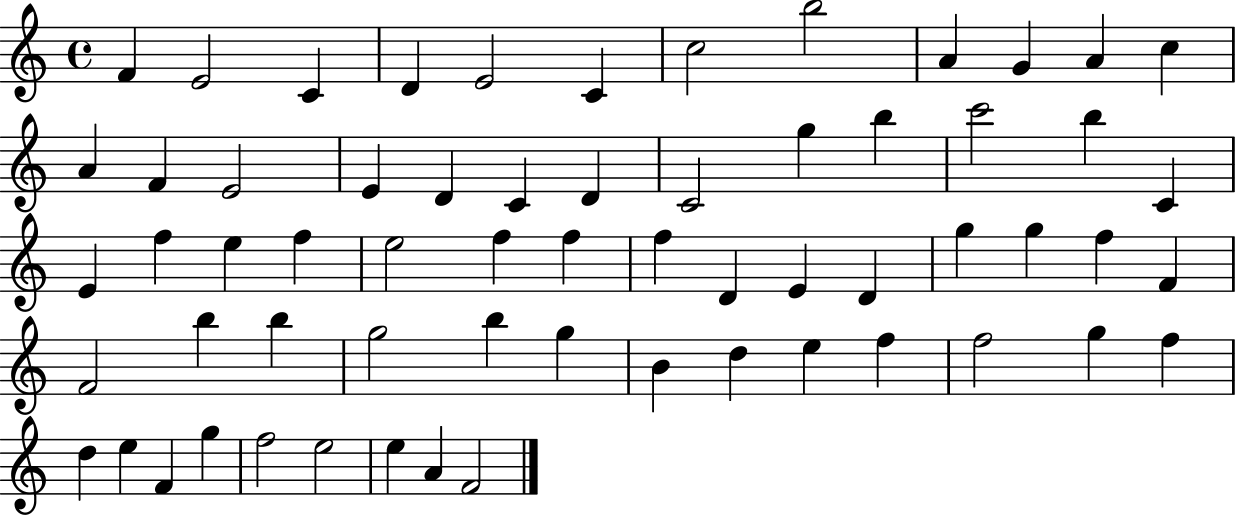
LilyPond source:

{
  \clef treble
  \time 4/4
  \defaultTimeSignature
  \key c \major
  f'4 e'2 c'4 | d'4 e'2 c'4 | c''2 b''2 | a'4 g'4 a'4 c''4 | \break a'4 f'4 e'2 | e'4 d'4 c'4 d'4 | c'2 g''4 b''4 | c'''2 b''4 c'4 | \break e'4 f''4 e''4 f''4 | e''2 f''4 f''4 | f''4 d'4 e'4 d'4 | g''4 g''4 f''4 f'4 | \break f'2 b''4 b''4 | g''2 b''4 g''4 | b'4 d''4 e''4 f''4 | f''2 g''4 f''4 | \break d''4 e''4 f'4 g''4 | f''2 e''2 | e''4 a'4 f'2 | \bar "|."
}